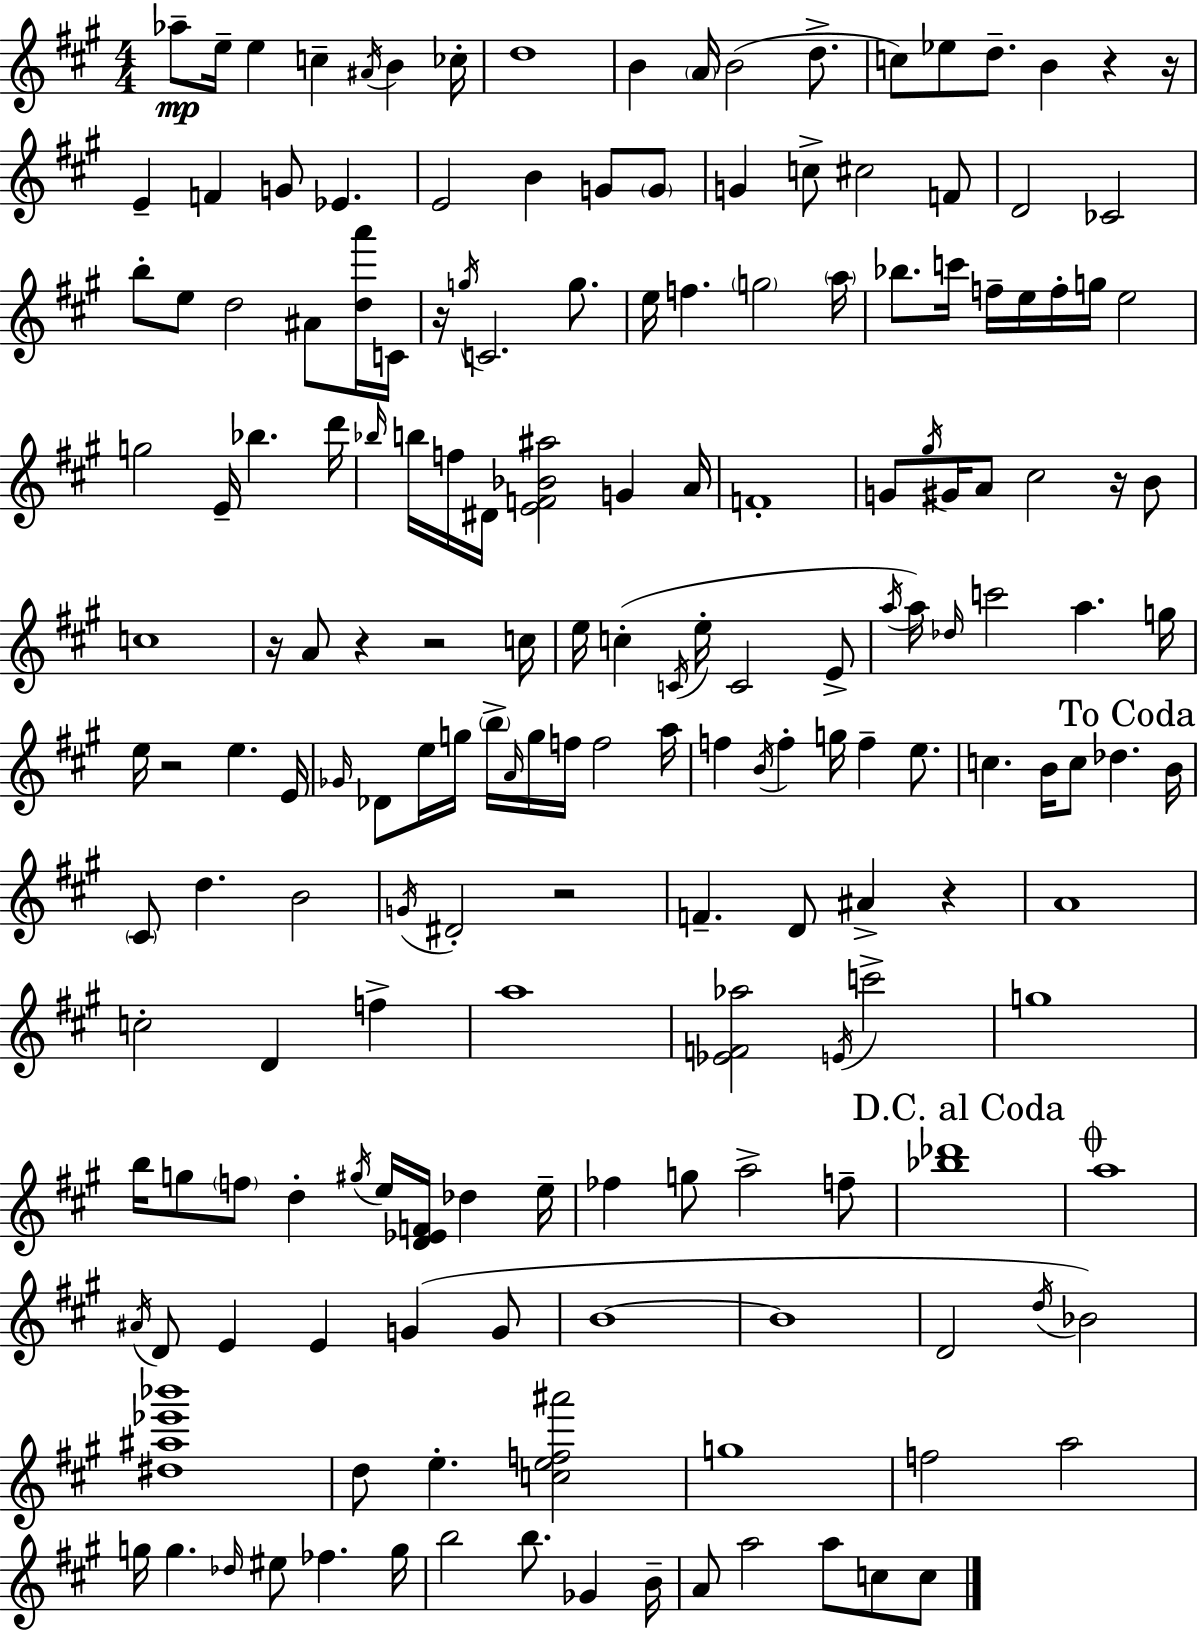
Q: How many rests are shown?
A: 10